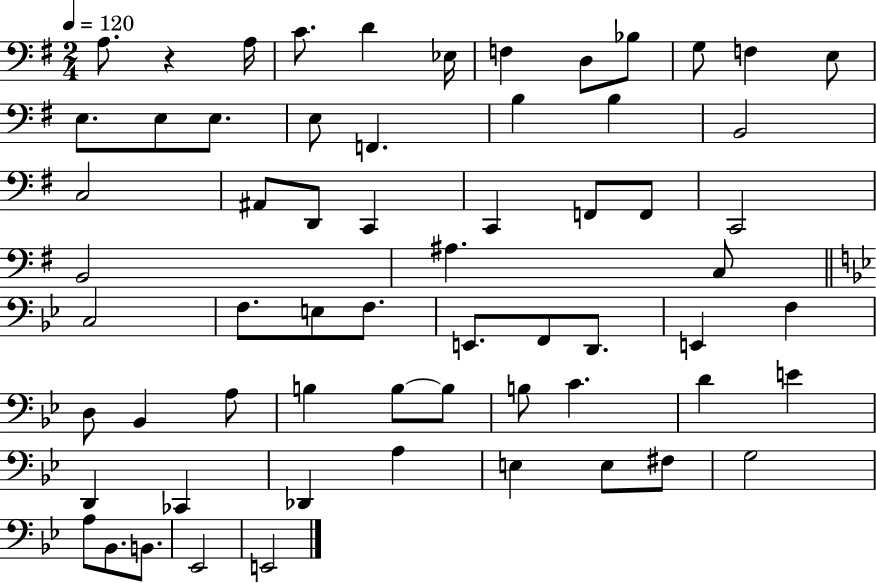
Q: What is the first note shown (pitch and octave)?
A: A3